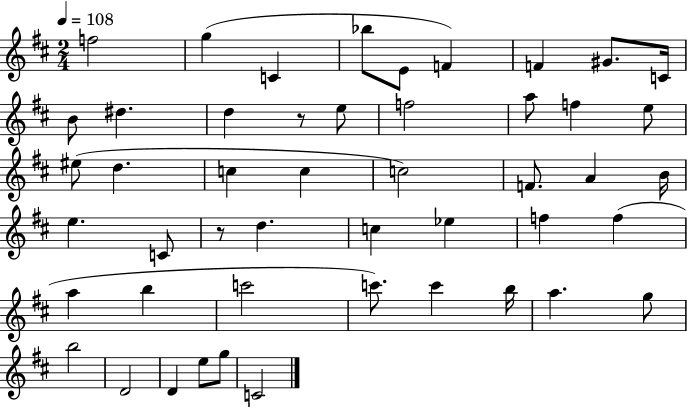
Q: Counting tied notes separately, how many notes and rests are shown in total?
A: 48